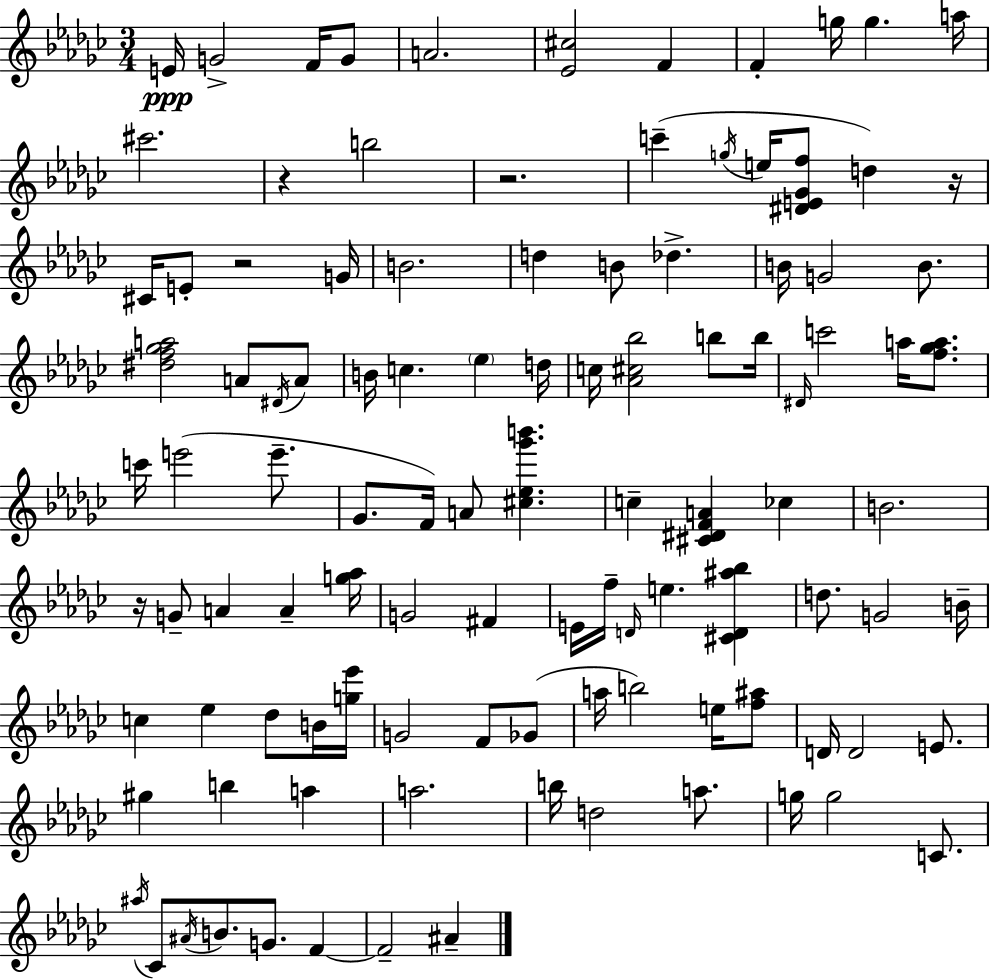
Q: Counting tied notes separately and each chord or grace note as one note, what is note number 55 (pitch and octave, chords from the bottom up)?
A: B4